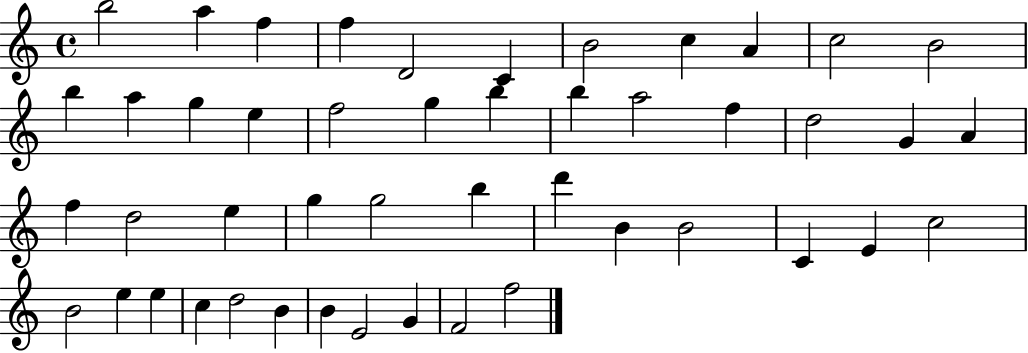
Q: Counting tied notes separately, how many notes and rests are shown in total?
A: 47